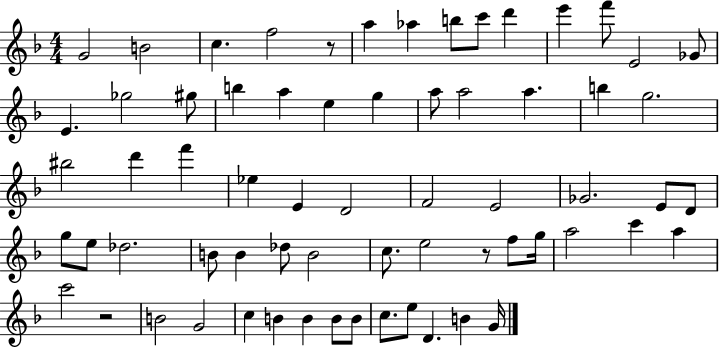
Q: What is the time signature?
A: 4/4